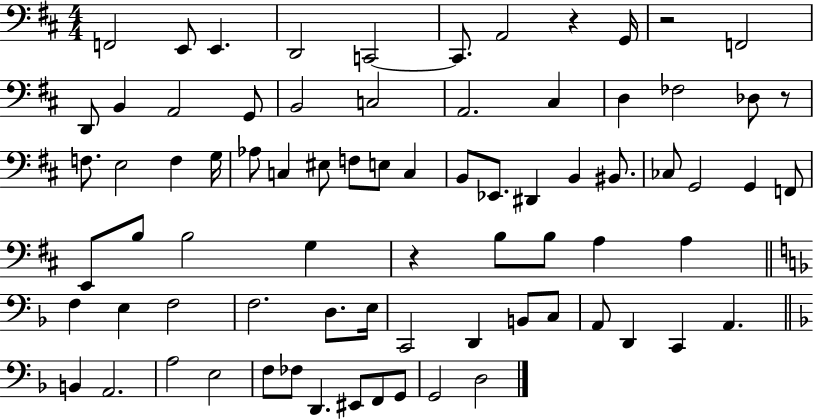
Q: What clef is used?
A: bass